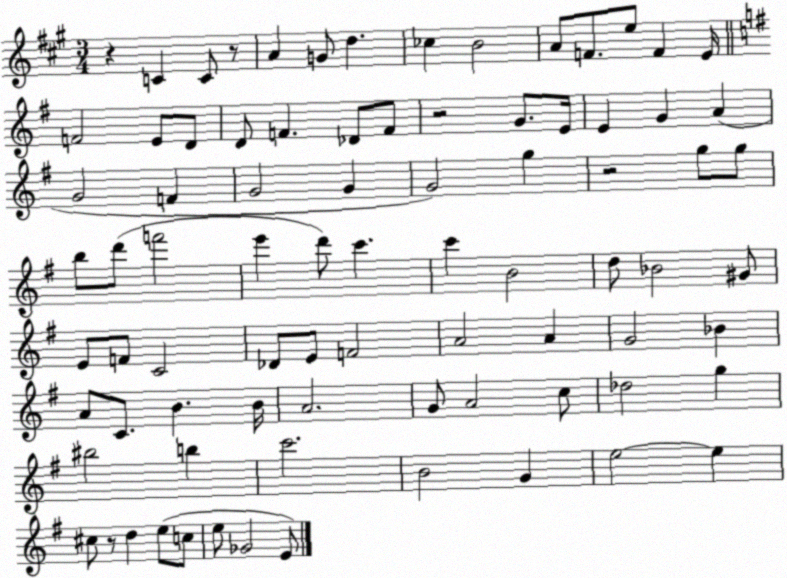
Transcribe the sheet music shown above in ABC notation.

X:1
T:
M:3/4
L:1/8
K:A
z2 =C2 =C z | A2 =G d3 | _c2 B4 | A =F3/2 e =F2 E/2 ||
K:G
=F4 E D | D =F3 _D =F | z4 G3/2 E/2 | E2 G2 (A2 |
G4 =F2 | G4 G2 | G4) g2 | z4 g g |
b (d' =f'4 | e'2 d') c'3 | c'2 B4 | d _B4 ^G |
E =F C4 | _D E =F4 | A4 A2 | G4 _B2 |
A C3/2 B3 B/2 | A6 | G A4 c | _d4 g2 |
^b4 =b2 | c'6 | B4 G2 | e4- e2 |
^c z d2 (e =c | e _G4 E) |]